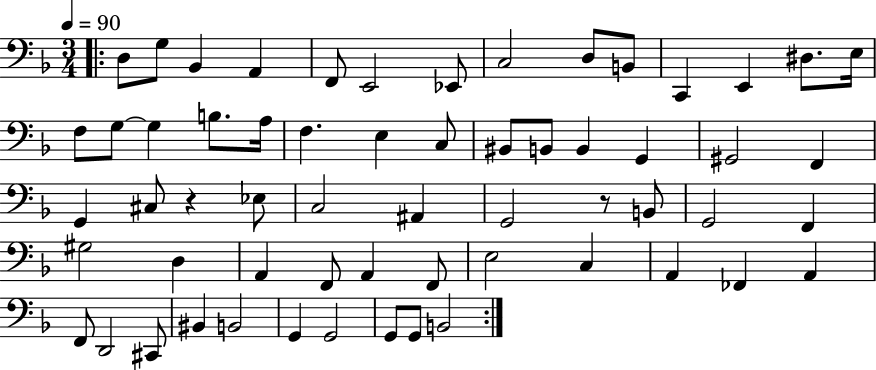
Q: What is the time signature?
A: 3/4